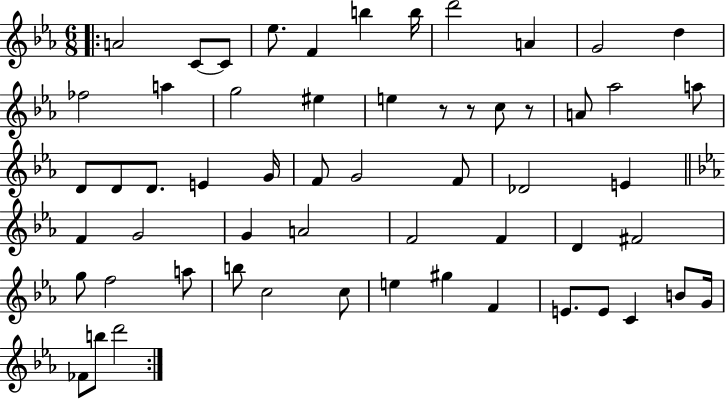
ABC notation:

X:1
T:
M:6/8
L:1/8
K:Eb
|: =A4 C- C | e3/2 F2 =b2 =b/2 | d'4 =A2 | G4 d2 |
_f4 =a2 | g4 ^e2 | =e2 z z c z | =A _a4 =a |
D D D3/2 =E2 G/2 | F G4 F | _D4 =E2 ||
K:Eb
F2 G4 | G2 =A4 | F4 F2 | D2 ^F4 |
g f4 =a | =b c4 c | =e2 ^g2 F2 | =E3/2 =E C2 =B G/2 |
_F =b d'4 :|